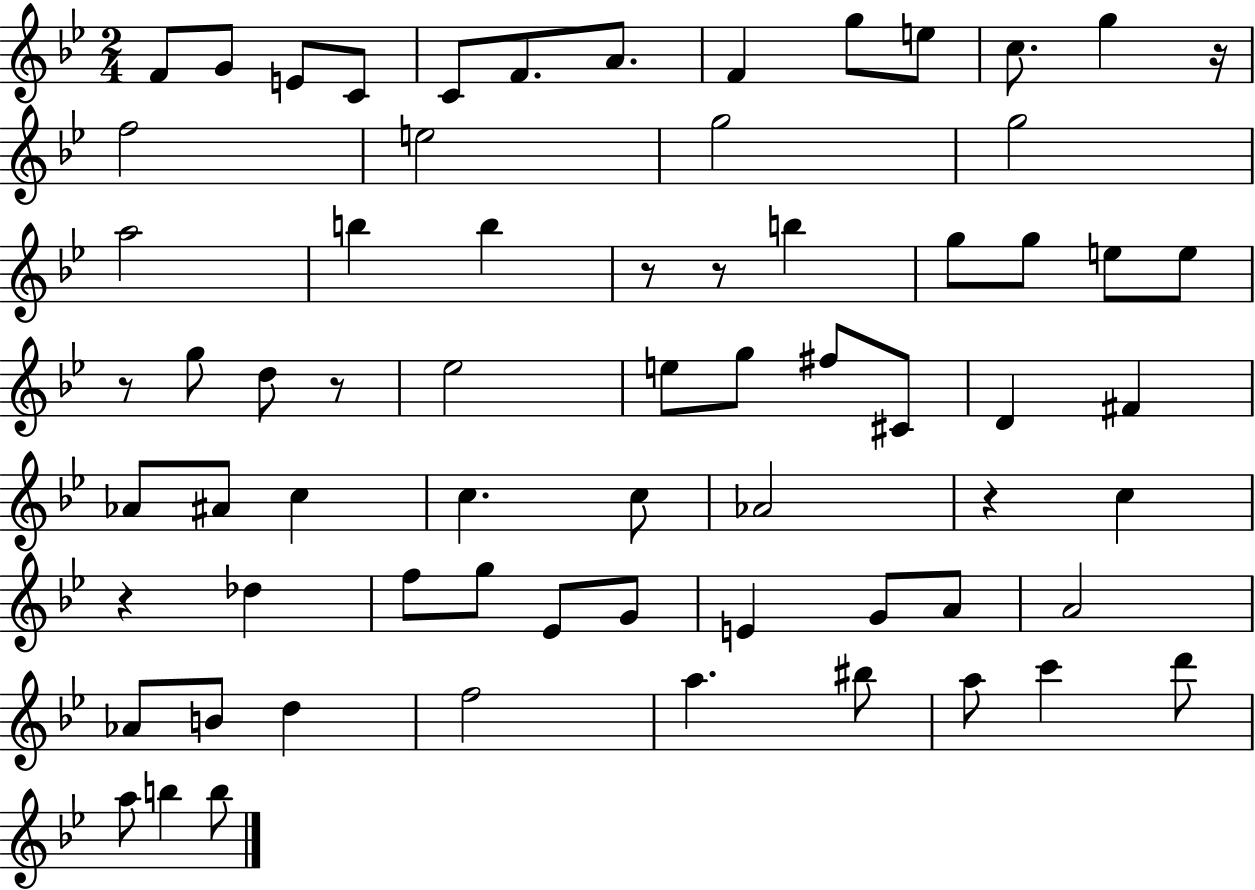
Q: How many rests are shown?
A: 7